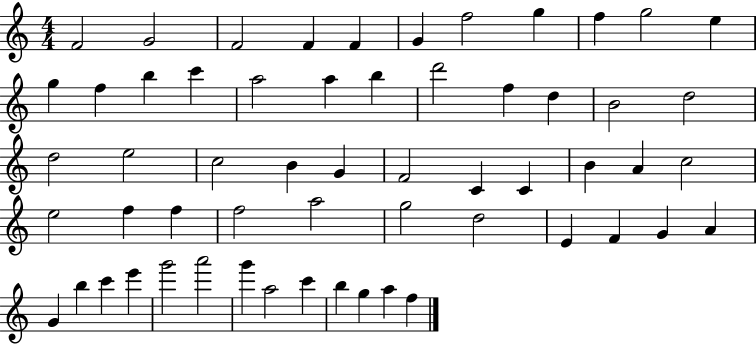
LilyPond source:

{
  \clef treble
  \numericTimeSignature
  \time 4/4
  \key c \major
  f'2 g'2 | f'2 f'4 f'4 | g'4 f''2 g''4 | f''4 g''2 e''4 | \break g''4 f''4 b''4 c'''4 | a''2 a''4 b''4 | d'''2 f''4 d''4 | b'2 d''2 | \break d''2 e''2 | c''2 b'4 g'4 | f'2 c'4 c'4 | b'4 a'4 c''2 | \break e''2 f''4 f''4 | f''2 a''2 | g''2 d''2 | e'4 f'4 g'4 a'4 | \break g'4 b''4 c'''4 e'''4 | g'''2 a'''2 | g'''4 a''2 c'''4 | b''4 g''4 a''4 f''4 | \break \bar "|."
}